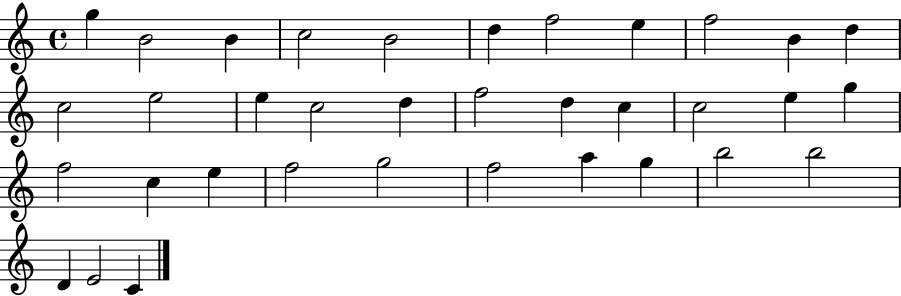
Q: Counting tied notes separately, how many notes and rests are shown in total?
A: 35